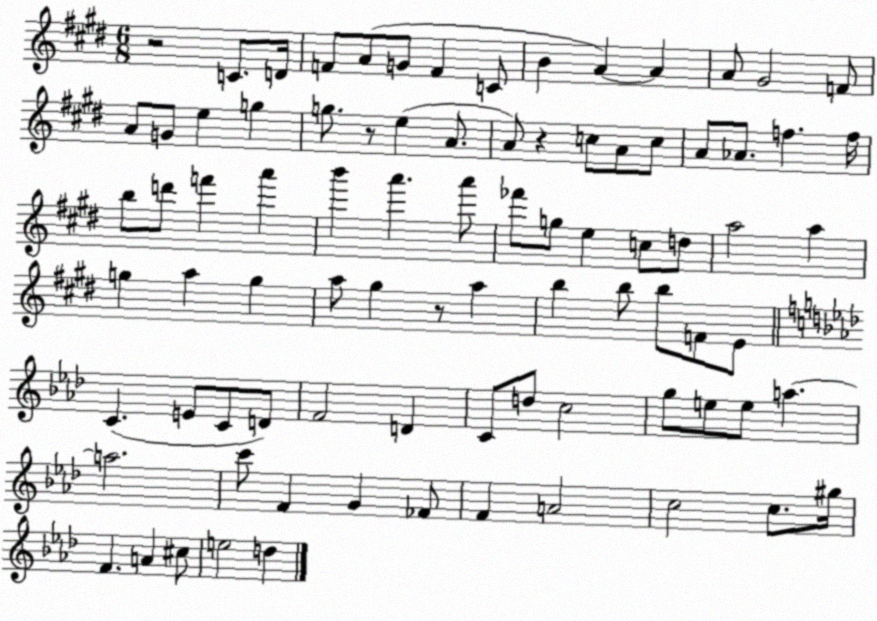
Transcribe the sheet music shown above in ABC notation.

X:1
T:
M:6/8
L:1/8
K:E
z4 =C3/2 =D/2 | =F (A =G =F2 =C | B2 A2-) A2 | A G4 =F |
A =G e2 =g2 | =g3/2 z (e2 A3/2 | A) z2 =c A =c | A _A3/2 =f3 =f/2 |
b =d' =f'2 a'2 | b'2 a'3 a' | _f' =g e2 =c =d | a4 a2 |
=g2 a2 =g2 | a g2 z a2 | b2 b b =F E ||
K:Ab
(C3 =E C =D) | F4 =D2 | C =d c4 | g =e =e =a3- |
=a6 | c' F2 G2 _F | F2 =A4 | c4 c3/2 ^g/2 |
F3 =A2 ^c | =e4 =d2 |]